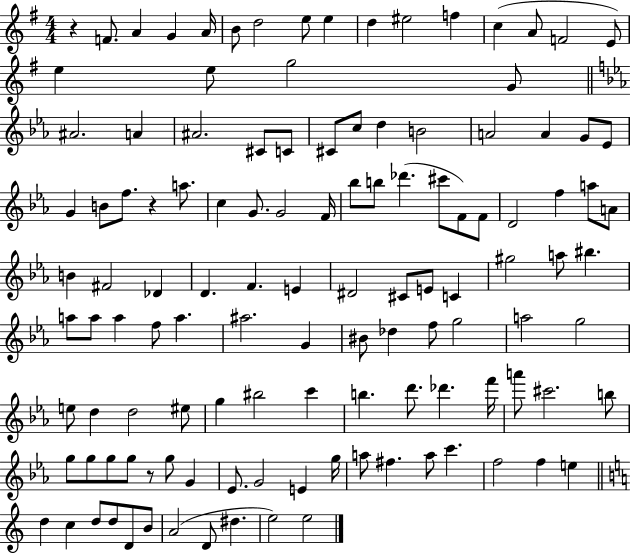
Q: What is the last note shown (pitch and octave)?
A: E5